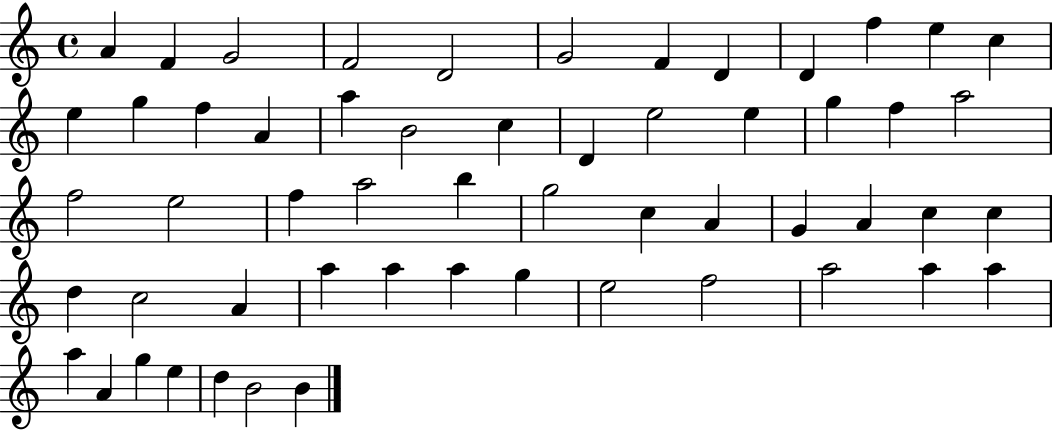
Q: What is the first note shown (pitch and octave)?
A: A4